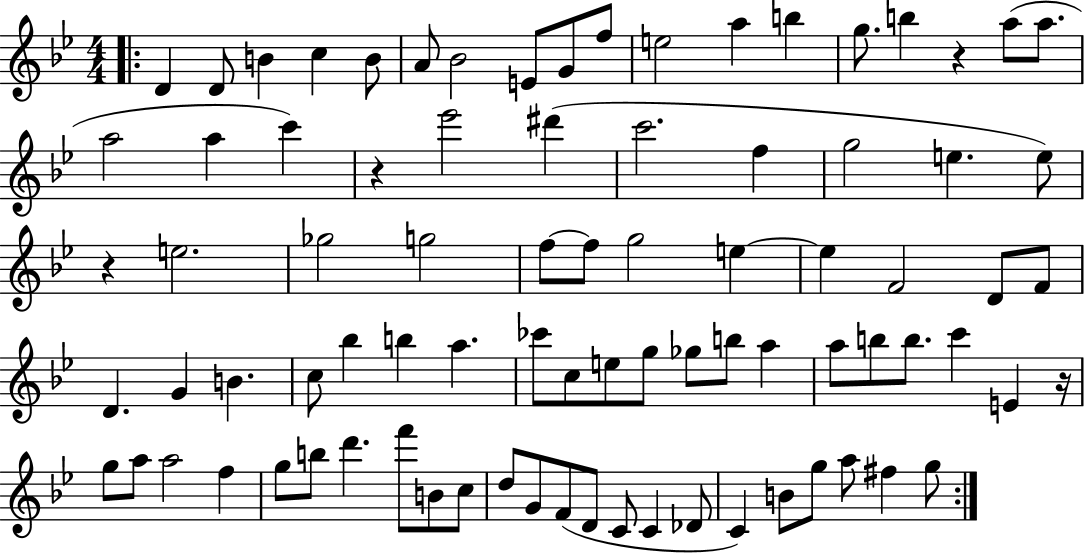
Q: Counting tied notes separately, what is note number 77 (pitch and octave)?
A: G5